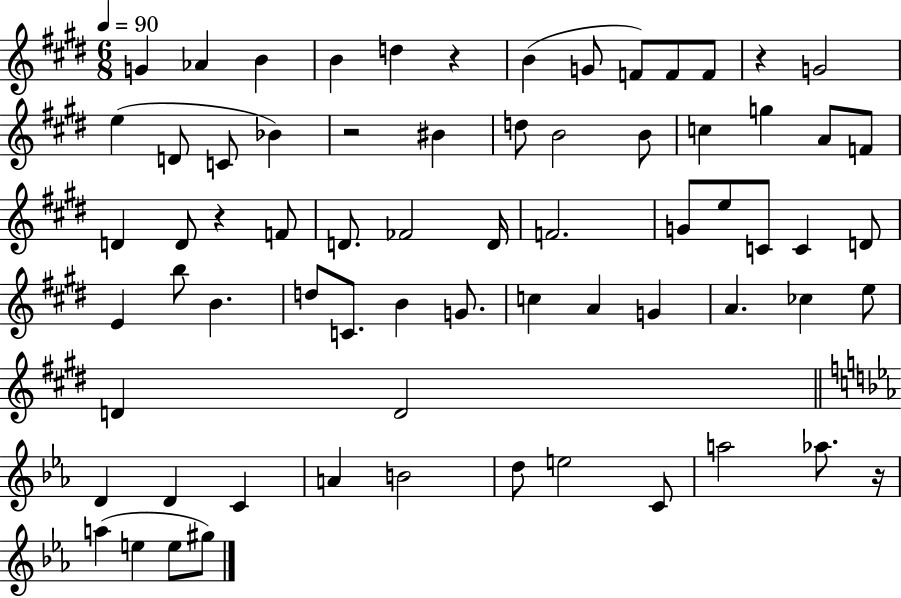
{
  \clef treble
  \numericTimeSignature
  \time 6/8
  \key e \major
  \tempo 4 = 90
  g'4 aes'4 b'4 | b'4 d''4 r4 | b'4( g'8 f'8) f'8 f'8 | r4 g'2 | \break e''4( d'8 c'8 bes'4) | r2 bis'4 | d''8 b'2 b'8 | c''4 g''4 a'8 f'8 | \break d'4 d'8 r4 f'8 | d'8. fes'2 d'16 | f'2. | g'8 e''8 c'8 c'4 d'8 | \break e'4 b''8 b'4. | d''8 c'8. b'4 g'8. | c''4 a'4 g'4 | a'4. ces''4 e''8 | \break d'4 d'2 | \bar "||" \break \key ees \major d'4 d'4 c'4 | a'4 b'2 | d''8 e''2 c'8 | a''2 aes''8. r16 | \break a''4( e''4 e''8 gis''8) | \bar "|."
}